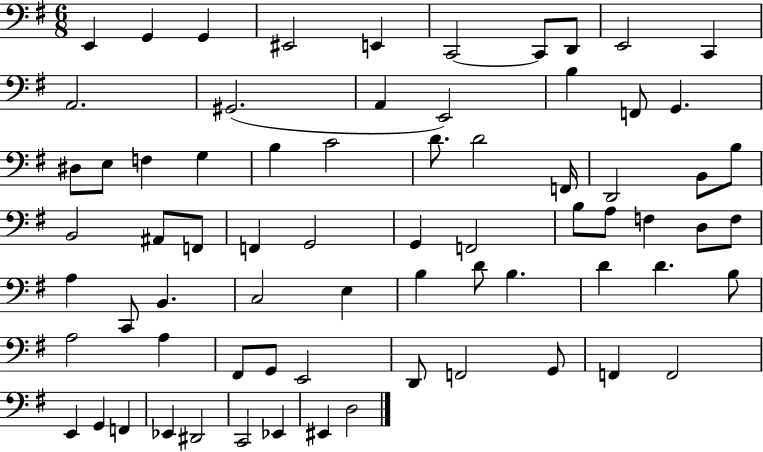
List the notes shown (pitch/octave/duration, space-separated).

E2/q G2/q G2/q E#2/h E2/q C2/h C2/e D2/e E2/h C2/q A2/h. G#2/h. A2/q E2/h B3/q F2/e G2/q. D#3/e E3/e F3/q G3/q B3/q C4/h D4/e. D4/h F2/s D2/h B2/e B3/e B2/h A#2/e F2/e F2/q G2/h G2/q F2/h B3/e A3/e F3/q D3/e F3/e A3/q C2/e B2/q. C3/h E3/q B3/q D4/e B3/q. D4/q D4/q. B3/e A3/h A3/q F#2/e G2/e E2/h D2/e F2/h G2/e F2/q F2/h E2/q G2/q F2/q Eb2/q D#2/h C2/h Eb2/q E#2/q D3/h